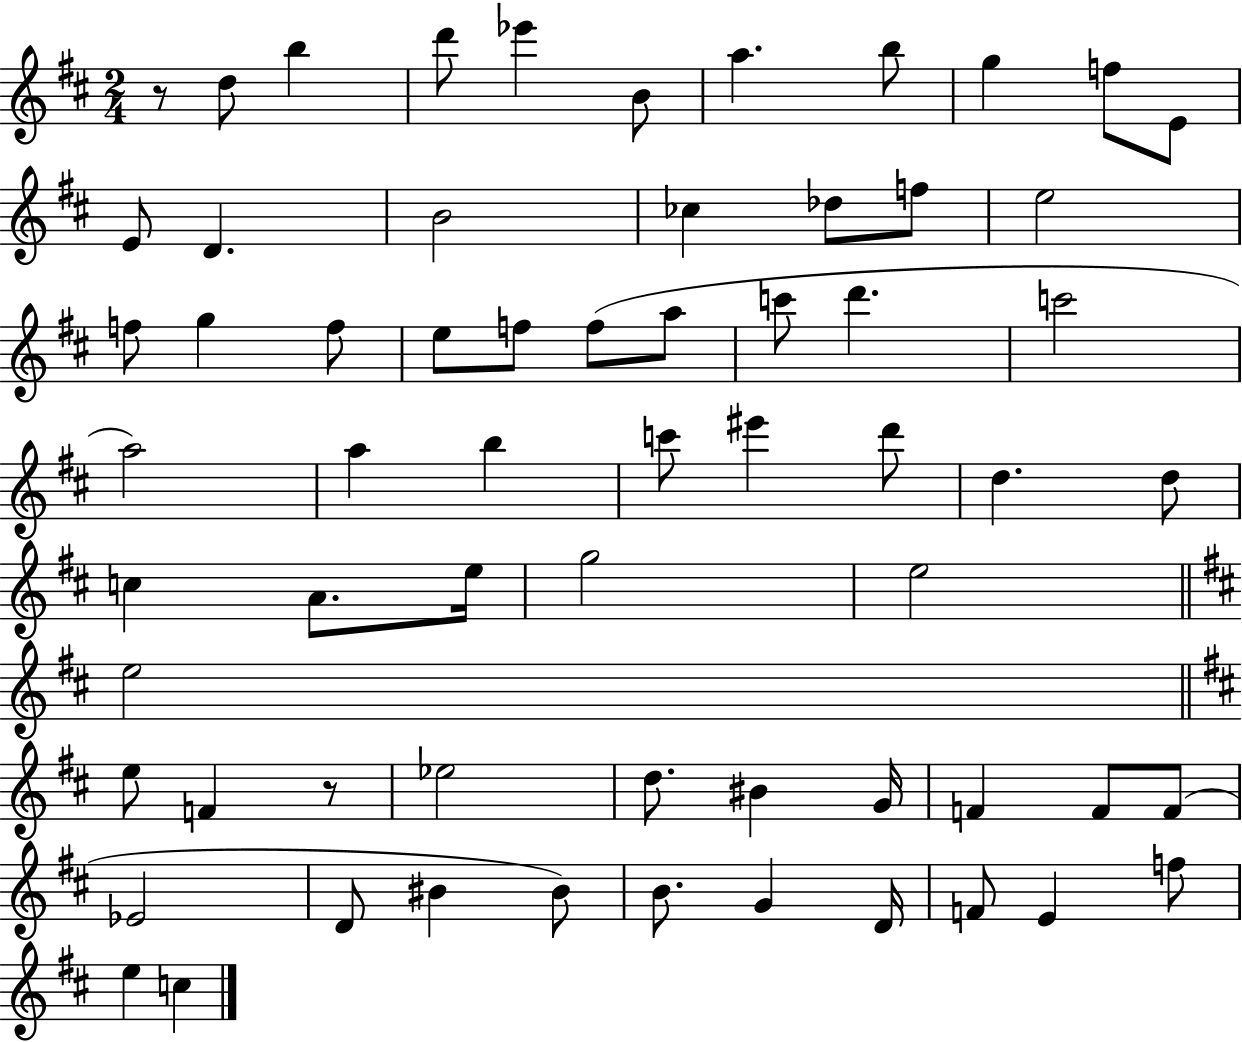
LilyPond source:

{
  \clef treble
  \numericTimeSignature
  \time 2/4
  \key d \major
  r8 d''8 b''4 | d'''8 ees'''4 b'8 | a''4. b''8 | g''4 f''8 e'8 | \break e'8 d'4. | b'2 | ces''4 des''8 f''8 | e''2 | \break f''8 g''4 f''8 | e''8 f''8 f''8( a''8 | c'''8 d'''4. | c'''2 | \break a''2) | a''4 b''4 | c'''8 eis'''4 d'''8 | d''4. d''8 | \break c''4 a'8. e''16 | g''2 | e''2 | \bar "||" \break \key b \minor e''2 | \bar "||" \break \key b \minor e''8 f'4 r8 | ees''2 | d''8. bis'4 g'16 | f'4 f'8 f'8( | \break ees'2 | d'8 bis'4 bis'8) | b'8. g'4 d'16 | f'8 e'4 f''8 | \break e''4 c''4 | \bar "|."
}